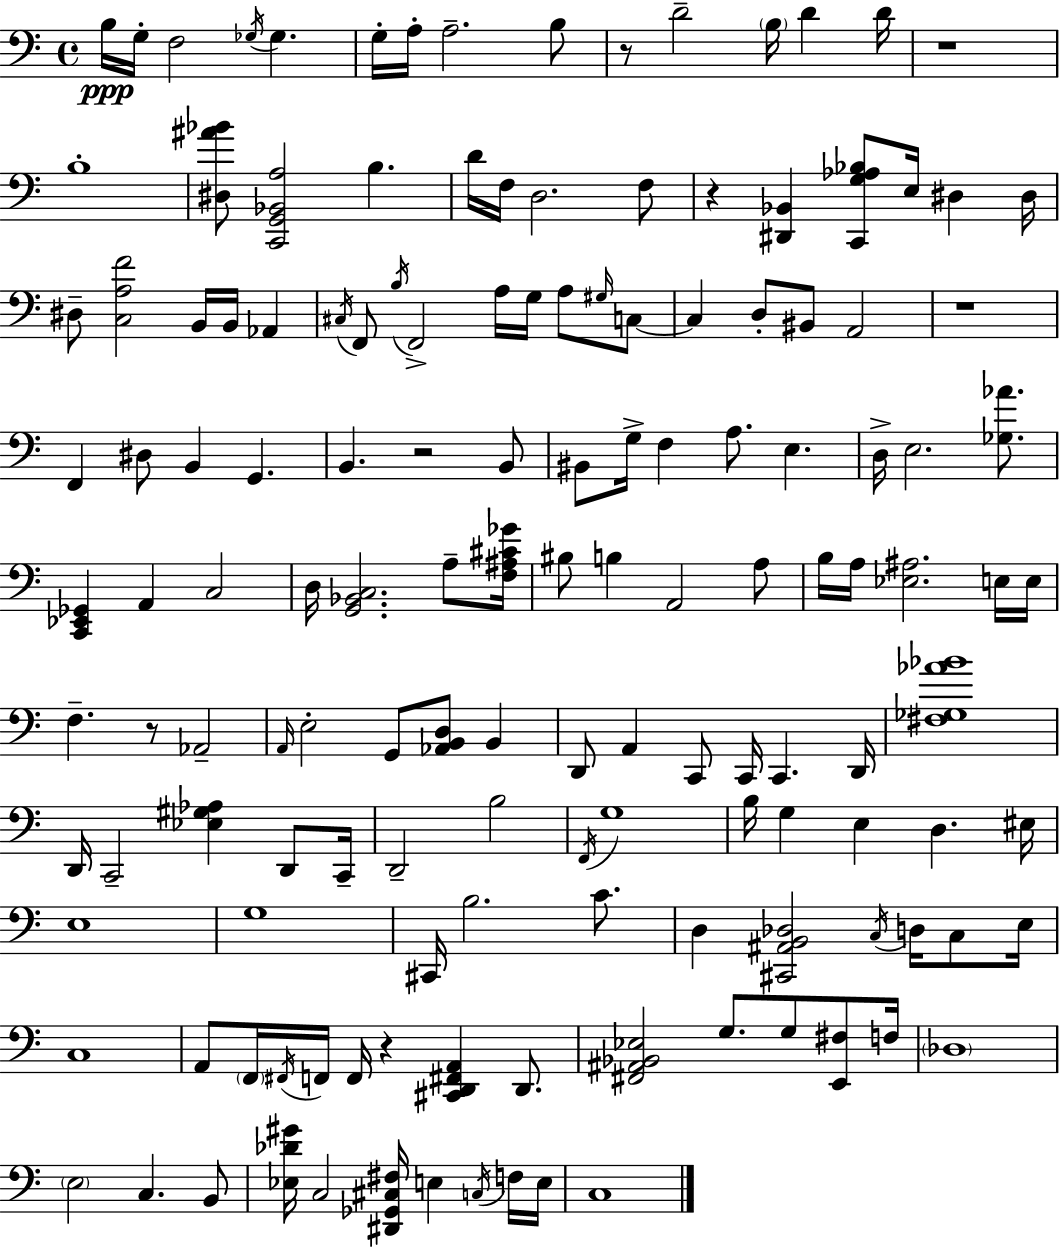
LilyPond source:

{
  \clef bass
  \time 4/4
  \defaultTimeSignature
  \key c \major
  b16\ppp g16-. f2 \acciaccatura { ges16 } ges4. | g16-. a16-. a2.-- b8 | r8 d'2-- \parenthesize b16 d'4 d'16 | r1 | \break b1-. | <dis ais' bes'>8 <c, g, bes, a>2 b4. | d'16 f16 d2. f8 | r4 <dis, bes,>4 <c, g aes bes>8 e16 dis4 dis16 | \break dis8-- <c a f'>2 b,16 b,16 aes,4 | \acciaccatura { cis16 } f,8 \acciaccatura { b16 } f,2-> a16 g16 a8 \grace { gis16 } c8~ | c4 d8-. bis,8 a,2 | r1 | \break f,4 dis8 b,4 g,4. | b,4. r2 b,8 | bis,8 g16-> f4 a8. e4. | d16-> e2. <ges aes'>8. | \break <c, ees, ges,>4 a,4 c2 | d16 <g, bes, c>2. a8-- <f ais cis' ges'>16 | bis8 b4 a,2 a8 | b16 a16 <ees ais>2. e16 e16 | \break f4.-- r8 aes,2-- | \grace { a,16 } e2-. g,8 <aes, b, d>8 b,4 | d,8 a,4 c,8 c,16 c,4. d,16 | <fis ges aes' bes'>1 | \break d,16 c,2-- <ees gis aes>4 d,8 c,16-- | d,2-- b2 | \acciaccatura { f,16 } g1 | b16 g4 e4 d4. eis16 | \break e1 | g1 | cis,16 b2. c'8. | d4 <cis, ais, b, des>2 \acciaccatura { c16 } d16 c8 e16 | \break c1 | a,8 \parenthesize f,16 \acciaccatura { fis,16 } f,16 f,16 r4 <cis, d, fis, a,>4 d,8. | <fis, ais, bes, ees>2 g8. g8 <e, fis>8 f16 | \parenthesize des1 | \break \parenthesize e2 c4. b,8 | <ees des' gis'>16 c2 <dis, ges, cis fis>16 e4 \acciaccatura { c16 } f16 e16 | c1 | \bar "|."
}